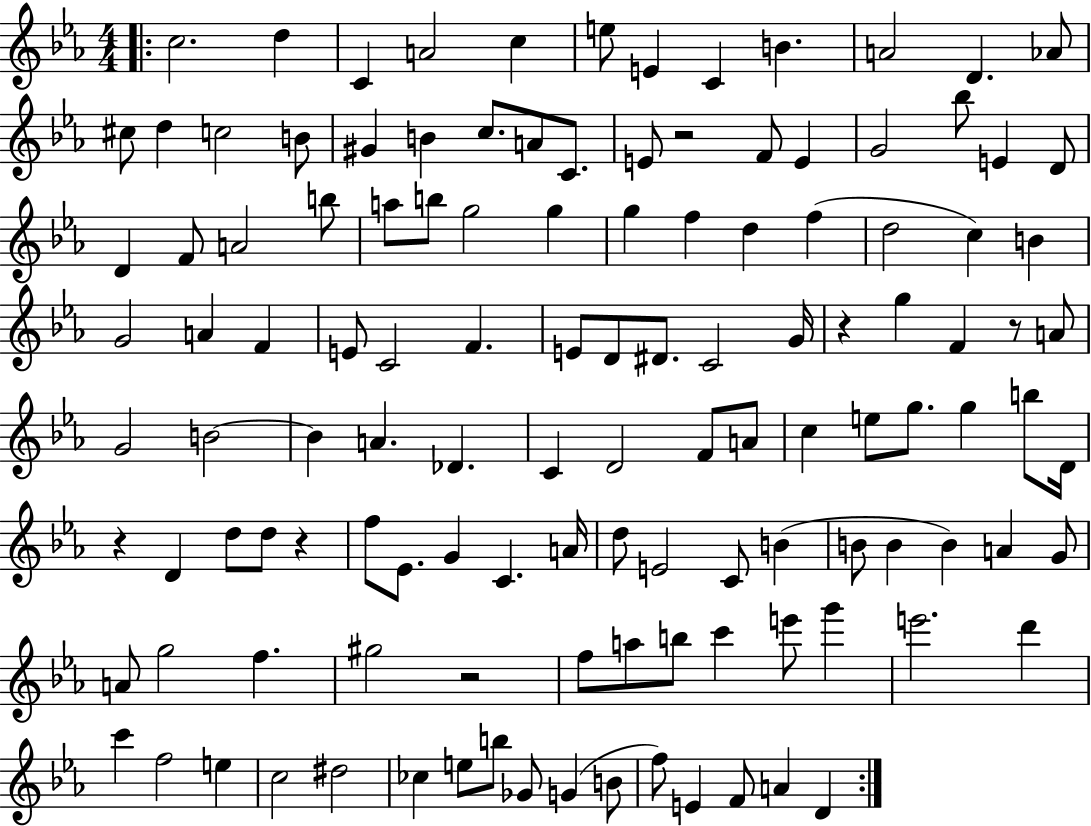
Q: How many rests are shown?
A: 6